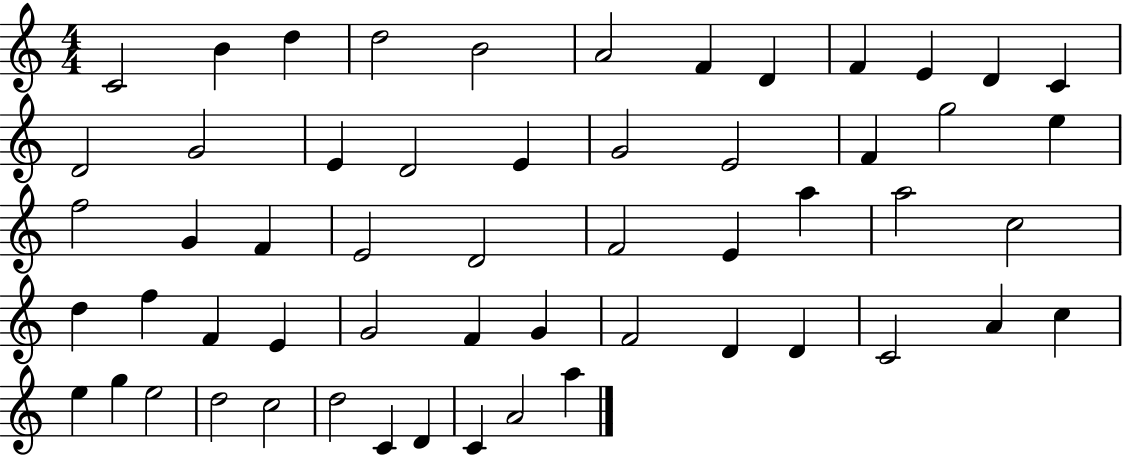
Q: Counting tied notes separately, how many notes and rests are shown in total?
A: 56